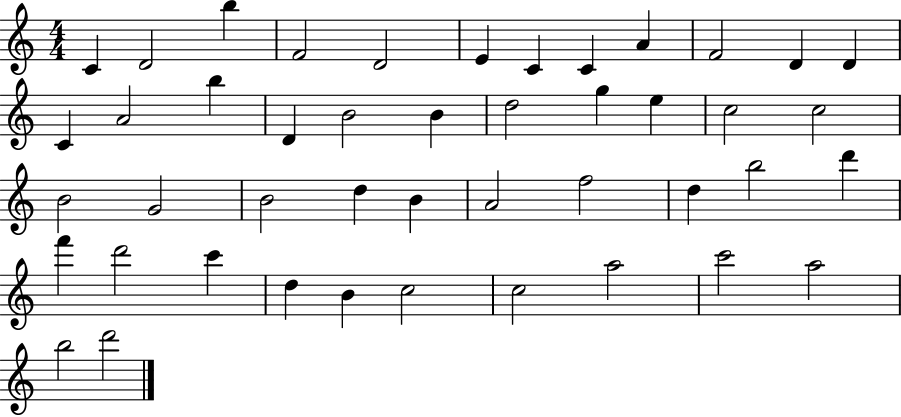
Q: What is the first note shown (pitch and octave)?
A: C4